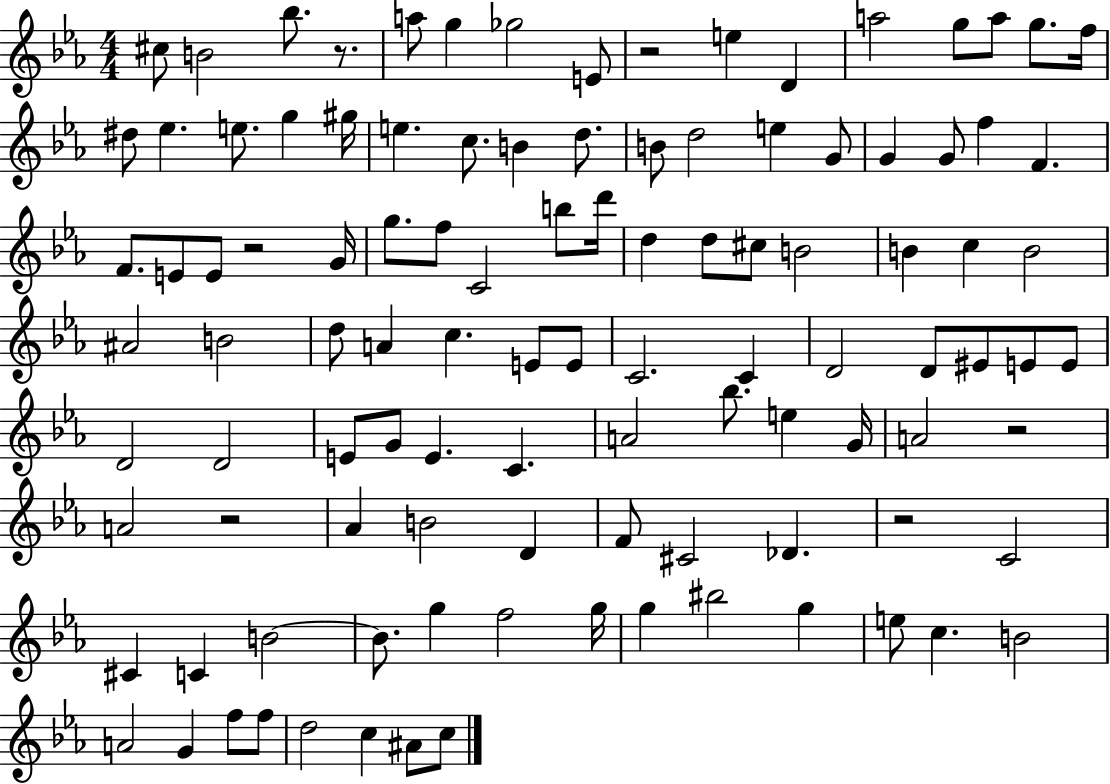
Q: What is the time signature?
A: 4/4